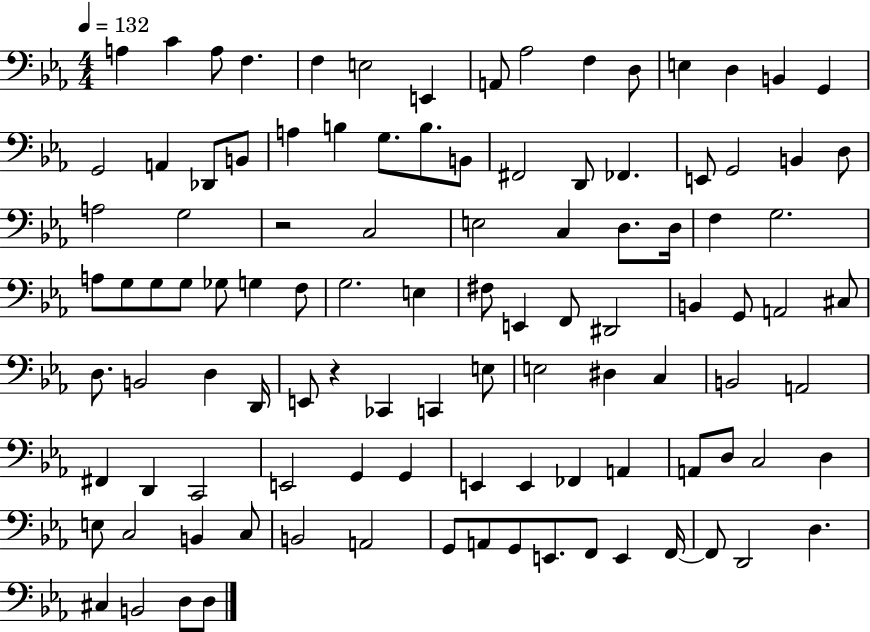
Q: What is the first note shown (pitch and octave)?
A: A3